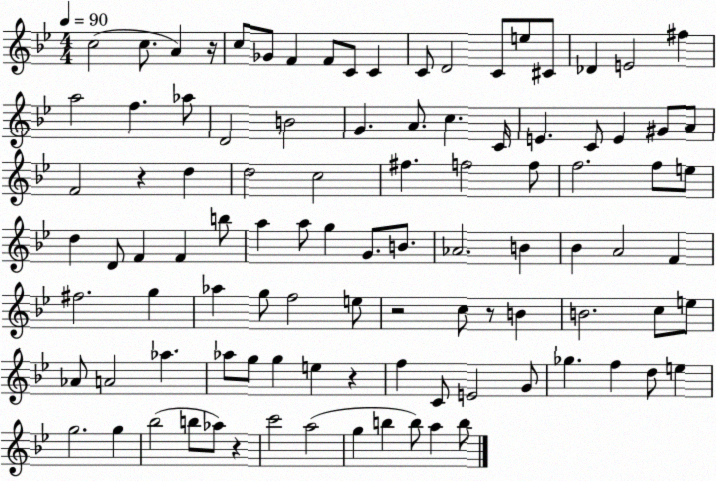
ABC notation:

X:1
T:
M:4/4
L:1/8
Q:1/4=90
K:Bb
(c4 c3/2 A2) z/2 | c _G F2 F C C2 | C D4 C =e ^C | _D2 =E4 ^f2 |
a4 f3 _a | D4 =B4 | G3 A3/2 c3 C/2 | =E3 C =E2 ^G A |
F4 z2 d2 | d4 c4 | ^f3 =f4 =f | f6 f =e |
d2 D F2 F2 =b | a2 a g2 G3/2 =B3/2 | _A6 =B2 | B2 A4 F2 |
^f6 g2 | _a2 g f4 =e | z4 c z =B2 | =B6 c =e |
_A =A4 _a3 | _a g g2 =e2 z2 | f2 C =E4 G | _g3 f2 d =e2 |
g6 g2 | (b4 =b _a) z2 | c'4 (a4 | g2 =b2 =b) a2 =b |]